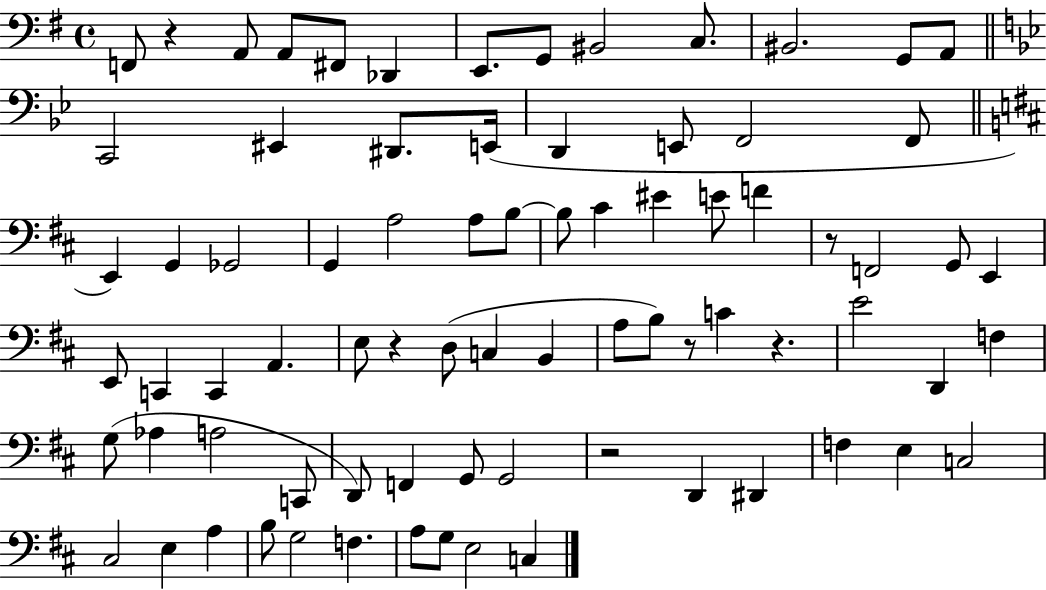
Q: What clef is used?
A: bass